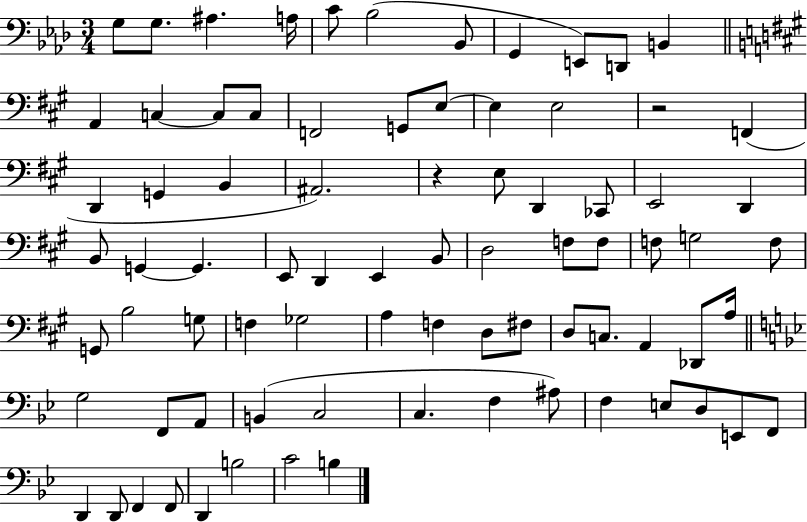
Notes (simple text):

G3/e G3/e. A#3/q. A3/s C4/e Bb3/h Bb2/e G2/q E2/e D2/e B2/q A2/q C3/q C3/e C3/e F2/h G2/e E3/e E3/q E3/h R/h F2/q D2/q G2/q B2/q A#2/h. R/q E3/e D2/q Cb2/e E2/h D2/q B2/e G2/q G2/q. E2/e D2/q E2/q B2/e D3/h F3/e F3/e F3/e G3/h F3/e G2/e B3/h G3/e F3/q Gb3/h A3/q F3/q D3/e F#3/e D3/e C3/e. A2/q Db2/e A3/s G3/h F2/e A2/e B2/q C3/h C3/q. F3/q A#3/e F3/q E3/e D3/e E2/e F2/e D2/q D2/e F2/q F2/e D2/q B3/h C4/h B3/q